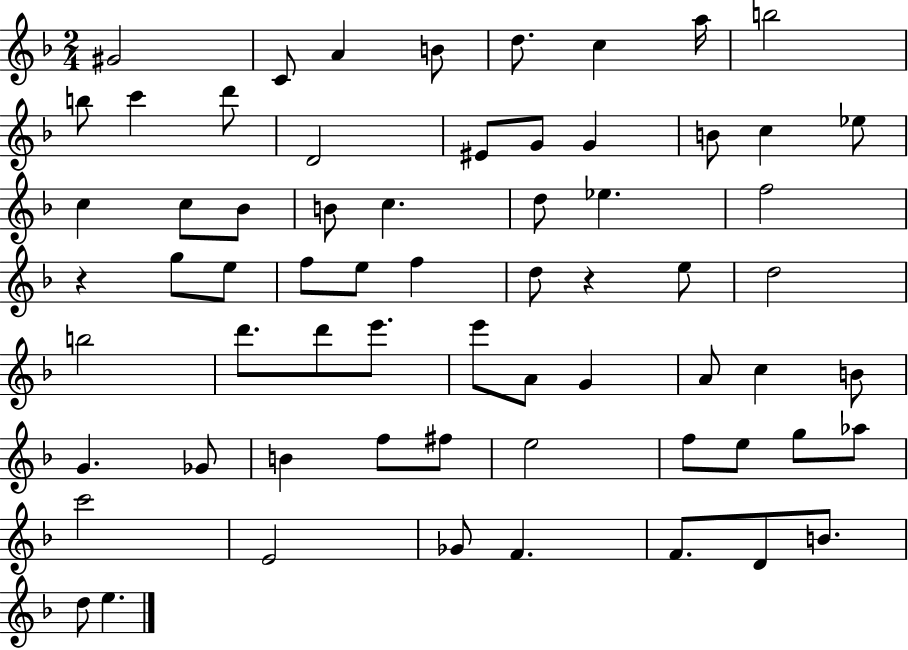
G#4/h C4/e A4/q B4/e D5/e. C5/q A5/s B5/h B5/e C6/q D6/e D4/h E#4/e G4/e G4/q B4/e C5/q Eb5/e C5/q C5/e Bb4/e B4/e C5/q. D5/e Eb5/q. F5/h R/q G5/e E5/e F5/e E5/e F5/q D5/e R/q E5/e D5/h B5/h D6/e. D6/e E6/e. E6/e A4/e G4/q A4/e C5/q B4/e G4/q. Gb4/e B4/q F5/e F#5/e E5/h F5/e E5/e G5/e Ab5/e C6/h E4/h Gb4/e F4/q. F4/e. D4/e B4/e. D5/e E5/q.